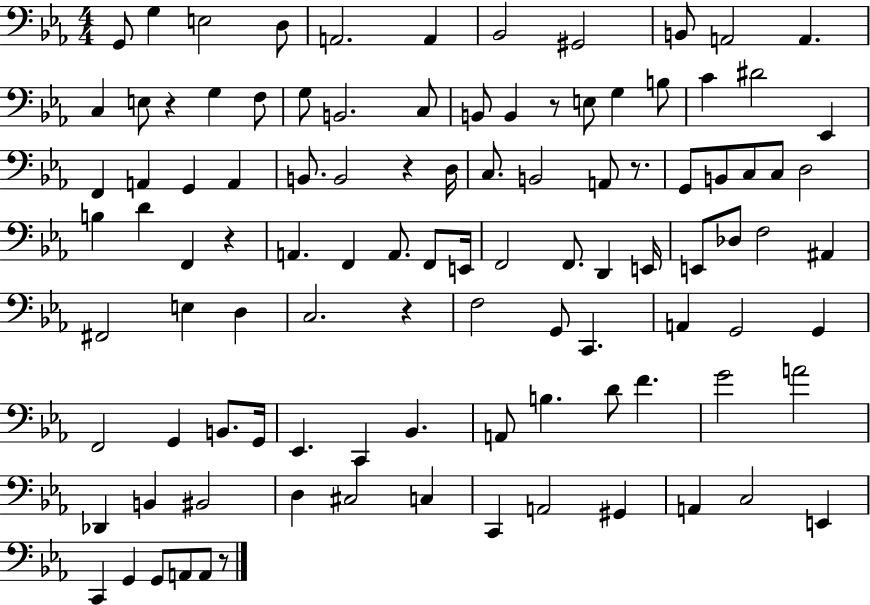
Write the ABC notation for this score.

X:1
T:
M:4/4
L:1/8
K:Eb clef=bass
G,, G,2 =E,4 D, | =A,,6 =A,,2 | B,,4 ^G,,4 | =B,, =A,,4 =A,,3 |
C,2 =E, z2 G,2 F, | G, =B,,6 C, | =B,, =B,,2 z =E, G,2 =B, | C2 ^D4 E,,2 |
F,,2 =A,,2 G,,2 =A,,2 | =B,,3/2 =B,,4 z2 D,/2 | C,3/2 =B,,4 =A,, z3/2 | G,, =B,, C, C, D,4 |
=B,2 D2 F,,2 z2 | =A,,3 F,,2 =A,,3/2 F,, =E,,/2 | F,,4 F,,3/2 D,,2 =E,,/2 | =E,, _D, F,4 ^A,,2 |
^F,,4 =E,2 D,2 | C,6 z2 | F,4 G,, C,,3 | =A,,2 G,,4 G,,2 |
F,,4 G,,2 =B,,3/2 G,,/2 | E,,3 C,,2 B,,3 | =A,, =B,3 D F3 | G4 =A4 |
_D,,2 =B,,2 ^B,,4 | D,2 ^C,4 =C,2 | C,,2 =A,,4 ^G,,2 | =A,,2 C,4 =E,,2 |
C,,2 G,,2 G,, =A,, =A,, z |]